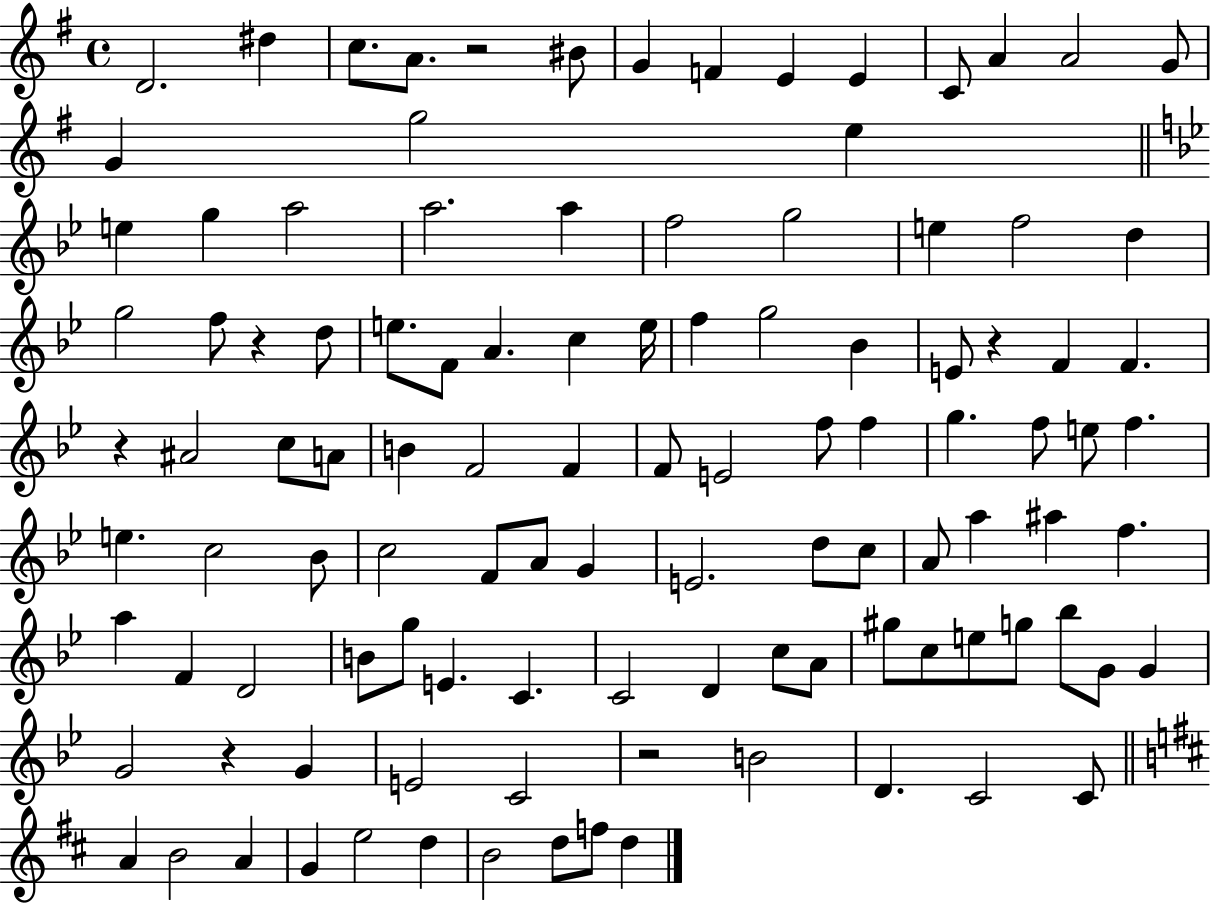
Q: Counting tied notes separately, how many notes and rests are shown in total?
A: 110